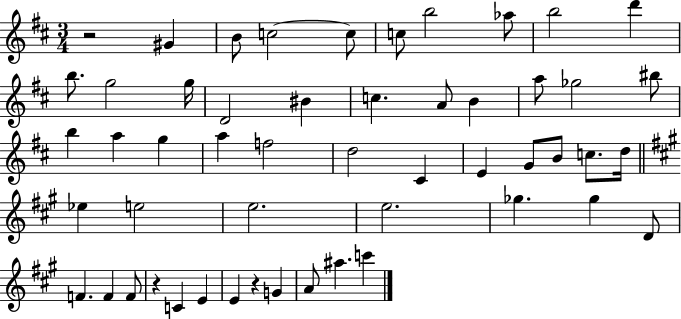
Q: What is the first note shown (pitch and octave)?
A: G#4